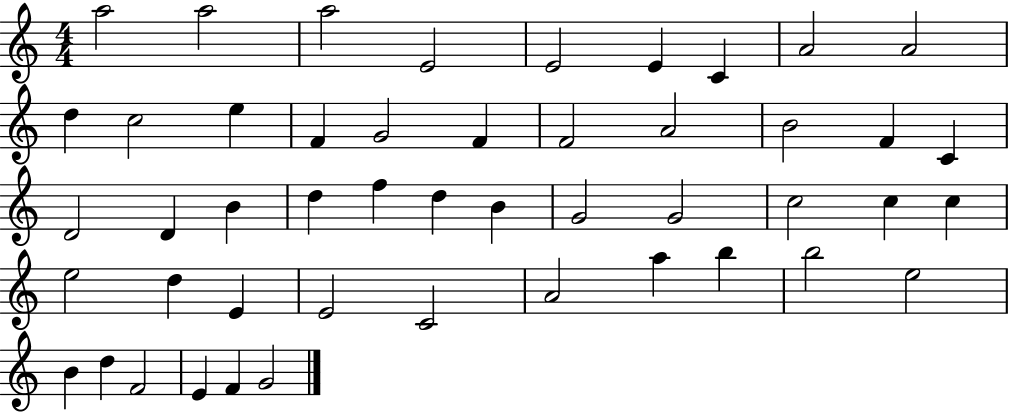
{
  \clef treble
  \numericTimeSignature
  \time 4/4
  \key c \major
  a''2 a''2 | a''2 e'2 | e'2 e'4 c'4 | a'2 a'2 | \break d''4 c''2 e''4 | f'4 g'2 f'4 | f'2 a'2 | b'2 f'4 c'4 | \break d'2 d'4 b'4 | d''4 f''4 d''4 b'4 | g'2 g'2 | c''2 c''4 c''4 | \break e''2 d''4 e'4 | e'2 c'2 | a'2 a''4 b''4 | b''2 e''2 | \break b'4 d''4 f'2 | e'4 f'4 g'2 | \bar "|."
}